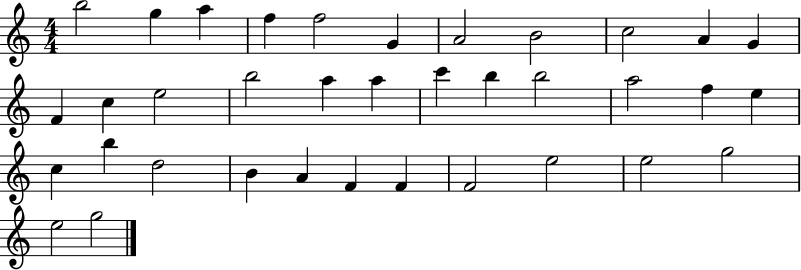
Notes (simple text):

B5/h G5/q A5/q F5/q F5/h G4/q A4/h B4/h C5/h A4/q G4/q F4/q C5/q E5/h B5/h A5/q A5/q C6/q B5/q B5/h A5/h F5/q E5/q C5/q B5/q D5/h B4/q A4/q F4/q F4/q F4/h E5/h E5/h G5/h E5/h G5/h